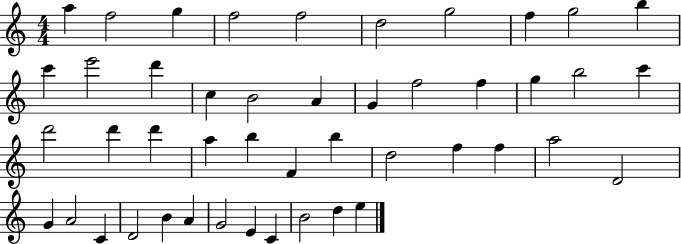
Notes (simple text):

A5/q F5/h G5/q F5/h F5/h D5/h G5/h F5/q G5/h B5/q C6/q E6/h D6/q C5/q B4/h A4/q G4/q F5/h F5/q G5/q B5/h C6/q D6/h D6/q D6/q A5/q B5/q F4/q B5/q D5/h F5/q F5/q A5/h D4/h G4/q A4/h C4/q D4/h B4/q A4/q G4/h E4/q C4/q B4/h D5/q E5/q